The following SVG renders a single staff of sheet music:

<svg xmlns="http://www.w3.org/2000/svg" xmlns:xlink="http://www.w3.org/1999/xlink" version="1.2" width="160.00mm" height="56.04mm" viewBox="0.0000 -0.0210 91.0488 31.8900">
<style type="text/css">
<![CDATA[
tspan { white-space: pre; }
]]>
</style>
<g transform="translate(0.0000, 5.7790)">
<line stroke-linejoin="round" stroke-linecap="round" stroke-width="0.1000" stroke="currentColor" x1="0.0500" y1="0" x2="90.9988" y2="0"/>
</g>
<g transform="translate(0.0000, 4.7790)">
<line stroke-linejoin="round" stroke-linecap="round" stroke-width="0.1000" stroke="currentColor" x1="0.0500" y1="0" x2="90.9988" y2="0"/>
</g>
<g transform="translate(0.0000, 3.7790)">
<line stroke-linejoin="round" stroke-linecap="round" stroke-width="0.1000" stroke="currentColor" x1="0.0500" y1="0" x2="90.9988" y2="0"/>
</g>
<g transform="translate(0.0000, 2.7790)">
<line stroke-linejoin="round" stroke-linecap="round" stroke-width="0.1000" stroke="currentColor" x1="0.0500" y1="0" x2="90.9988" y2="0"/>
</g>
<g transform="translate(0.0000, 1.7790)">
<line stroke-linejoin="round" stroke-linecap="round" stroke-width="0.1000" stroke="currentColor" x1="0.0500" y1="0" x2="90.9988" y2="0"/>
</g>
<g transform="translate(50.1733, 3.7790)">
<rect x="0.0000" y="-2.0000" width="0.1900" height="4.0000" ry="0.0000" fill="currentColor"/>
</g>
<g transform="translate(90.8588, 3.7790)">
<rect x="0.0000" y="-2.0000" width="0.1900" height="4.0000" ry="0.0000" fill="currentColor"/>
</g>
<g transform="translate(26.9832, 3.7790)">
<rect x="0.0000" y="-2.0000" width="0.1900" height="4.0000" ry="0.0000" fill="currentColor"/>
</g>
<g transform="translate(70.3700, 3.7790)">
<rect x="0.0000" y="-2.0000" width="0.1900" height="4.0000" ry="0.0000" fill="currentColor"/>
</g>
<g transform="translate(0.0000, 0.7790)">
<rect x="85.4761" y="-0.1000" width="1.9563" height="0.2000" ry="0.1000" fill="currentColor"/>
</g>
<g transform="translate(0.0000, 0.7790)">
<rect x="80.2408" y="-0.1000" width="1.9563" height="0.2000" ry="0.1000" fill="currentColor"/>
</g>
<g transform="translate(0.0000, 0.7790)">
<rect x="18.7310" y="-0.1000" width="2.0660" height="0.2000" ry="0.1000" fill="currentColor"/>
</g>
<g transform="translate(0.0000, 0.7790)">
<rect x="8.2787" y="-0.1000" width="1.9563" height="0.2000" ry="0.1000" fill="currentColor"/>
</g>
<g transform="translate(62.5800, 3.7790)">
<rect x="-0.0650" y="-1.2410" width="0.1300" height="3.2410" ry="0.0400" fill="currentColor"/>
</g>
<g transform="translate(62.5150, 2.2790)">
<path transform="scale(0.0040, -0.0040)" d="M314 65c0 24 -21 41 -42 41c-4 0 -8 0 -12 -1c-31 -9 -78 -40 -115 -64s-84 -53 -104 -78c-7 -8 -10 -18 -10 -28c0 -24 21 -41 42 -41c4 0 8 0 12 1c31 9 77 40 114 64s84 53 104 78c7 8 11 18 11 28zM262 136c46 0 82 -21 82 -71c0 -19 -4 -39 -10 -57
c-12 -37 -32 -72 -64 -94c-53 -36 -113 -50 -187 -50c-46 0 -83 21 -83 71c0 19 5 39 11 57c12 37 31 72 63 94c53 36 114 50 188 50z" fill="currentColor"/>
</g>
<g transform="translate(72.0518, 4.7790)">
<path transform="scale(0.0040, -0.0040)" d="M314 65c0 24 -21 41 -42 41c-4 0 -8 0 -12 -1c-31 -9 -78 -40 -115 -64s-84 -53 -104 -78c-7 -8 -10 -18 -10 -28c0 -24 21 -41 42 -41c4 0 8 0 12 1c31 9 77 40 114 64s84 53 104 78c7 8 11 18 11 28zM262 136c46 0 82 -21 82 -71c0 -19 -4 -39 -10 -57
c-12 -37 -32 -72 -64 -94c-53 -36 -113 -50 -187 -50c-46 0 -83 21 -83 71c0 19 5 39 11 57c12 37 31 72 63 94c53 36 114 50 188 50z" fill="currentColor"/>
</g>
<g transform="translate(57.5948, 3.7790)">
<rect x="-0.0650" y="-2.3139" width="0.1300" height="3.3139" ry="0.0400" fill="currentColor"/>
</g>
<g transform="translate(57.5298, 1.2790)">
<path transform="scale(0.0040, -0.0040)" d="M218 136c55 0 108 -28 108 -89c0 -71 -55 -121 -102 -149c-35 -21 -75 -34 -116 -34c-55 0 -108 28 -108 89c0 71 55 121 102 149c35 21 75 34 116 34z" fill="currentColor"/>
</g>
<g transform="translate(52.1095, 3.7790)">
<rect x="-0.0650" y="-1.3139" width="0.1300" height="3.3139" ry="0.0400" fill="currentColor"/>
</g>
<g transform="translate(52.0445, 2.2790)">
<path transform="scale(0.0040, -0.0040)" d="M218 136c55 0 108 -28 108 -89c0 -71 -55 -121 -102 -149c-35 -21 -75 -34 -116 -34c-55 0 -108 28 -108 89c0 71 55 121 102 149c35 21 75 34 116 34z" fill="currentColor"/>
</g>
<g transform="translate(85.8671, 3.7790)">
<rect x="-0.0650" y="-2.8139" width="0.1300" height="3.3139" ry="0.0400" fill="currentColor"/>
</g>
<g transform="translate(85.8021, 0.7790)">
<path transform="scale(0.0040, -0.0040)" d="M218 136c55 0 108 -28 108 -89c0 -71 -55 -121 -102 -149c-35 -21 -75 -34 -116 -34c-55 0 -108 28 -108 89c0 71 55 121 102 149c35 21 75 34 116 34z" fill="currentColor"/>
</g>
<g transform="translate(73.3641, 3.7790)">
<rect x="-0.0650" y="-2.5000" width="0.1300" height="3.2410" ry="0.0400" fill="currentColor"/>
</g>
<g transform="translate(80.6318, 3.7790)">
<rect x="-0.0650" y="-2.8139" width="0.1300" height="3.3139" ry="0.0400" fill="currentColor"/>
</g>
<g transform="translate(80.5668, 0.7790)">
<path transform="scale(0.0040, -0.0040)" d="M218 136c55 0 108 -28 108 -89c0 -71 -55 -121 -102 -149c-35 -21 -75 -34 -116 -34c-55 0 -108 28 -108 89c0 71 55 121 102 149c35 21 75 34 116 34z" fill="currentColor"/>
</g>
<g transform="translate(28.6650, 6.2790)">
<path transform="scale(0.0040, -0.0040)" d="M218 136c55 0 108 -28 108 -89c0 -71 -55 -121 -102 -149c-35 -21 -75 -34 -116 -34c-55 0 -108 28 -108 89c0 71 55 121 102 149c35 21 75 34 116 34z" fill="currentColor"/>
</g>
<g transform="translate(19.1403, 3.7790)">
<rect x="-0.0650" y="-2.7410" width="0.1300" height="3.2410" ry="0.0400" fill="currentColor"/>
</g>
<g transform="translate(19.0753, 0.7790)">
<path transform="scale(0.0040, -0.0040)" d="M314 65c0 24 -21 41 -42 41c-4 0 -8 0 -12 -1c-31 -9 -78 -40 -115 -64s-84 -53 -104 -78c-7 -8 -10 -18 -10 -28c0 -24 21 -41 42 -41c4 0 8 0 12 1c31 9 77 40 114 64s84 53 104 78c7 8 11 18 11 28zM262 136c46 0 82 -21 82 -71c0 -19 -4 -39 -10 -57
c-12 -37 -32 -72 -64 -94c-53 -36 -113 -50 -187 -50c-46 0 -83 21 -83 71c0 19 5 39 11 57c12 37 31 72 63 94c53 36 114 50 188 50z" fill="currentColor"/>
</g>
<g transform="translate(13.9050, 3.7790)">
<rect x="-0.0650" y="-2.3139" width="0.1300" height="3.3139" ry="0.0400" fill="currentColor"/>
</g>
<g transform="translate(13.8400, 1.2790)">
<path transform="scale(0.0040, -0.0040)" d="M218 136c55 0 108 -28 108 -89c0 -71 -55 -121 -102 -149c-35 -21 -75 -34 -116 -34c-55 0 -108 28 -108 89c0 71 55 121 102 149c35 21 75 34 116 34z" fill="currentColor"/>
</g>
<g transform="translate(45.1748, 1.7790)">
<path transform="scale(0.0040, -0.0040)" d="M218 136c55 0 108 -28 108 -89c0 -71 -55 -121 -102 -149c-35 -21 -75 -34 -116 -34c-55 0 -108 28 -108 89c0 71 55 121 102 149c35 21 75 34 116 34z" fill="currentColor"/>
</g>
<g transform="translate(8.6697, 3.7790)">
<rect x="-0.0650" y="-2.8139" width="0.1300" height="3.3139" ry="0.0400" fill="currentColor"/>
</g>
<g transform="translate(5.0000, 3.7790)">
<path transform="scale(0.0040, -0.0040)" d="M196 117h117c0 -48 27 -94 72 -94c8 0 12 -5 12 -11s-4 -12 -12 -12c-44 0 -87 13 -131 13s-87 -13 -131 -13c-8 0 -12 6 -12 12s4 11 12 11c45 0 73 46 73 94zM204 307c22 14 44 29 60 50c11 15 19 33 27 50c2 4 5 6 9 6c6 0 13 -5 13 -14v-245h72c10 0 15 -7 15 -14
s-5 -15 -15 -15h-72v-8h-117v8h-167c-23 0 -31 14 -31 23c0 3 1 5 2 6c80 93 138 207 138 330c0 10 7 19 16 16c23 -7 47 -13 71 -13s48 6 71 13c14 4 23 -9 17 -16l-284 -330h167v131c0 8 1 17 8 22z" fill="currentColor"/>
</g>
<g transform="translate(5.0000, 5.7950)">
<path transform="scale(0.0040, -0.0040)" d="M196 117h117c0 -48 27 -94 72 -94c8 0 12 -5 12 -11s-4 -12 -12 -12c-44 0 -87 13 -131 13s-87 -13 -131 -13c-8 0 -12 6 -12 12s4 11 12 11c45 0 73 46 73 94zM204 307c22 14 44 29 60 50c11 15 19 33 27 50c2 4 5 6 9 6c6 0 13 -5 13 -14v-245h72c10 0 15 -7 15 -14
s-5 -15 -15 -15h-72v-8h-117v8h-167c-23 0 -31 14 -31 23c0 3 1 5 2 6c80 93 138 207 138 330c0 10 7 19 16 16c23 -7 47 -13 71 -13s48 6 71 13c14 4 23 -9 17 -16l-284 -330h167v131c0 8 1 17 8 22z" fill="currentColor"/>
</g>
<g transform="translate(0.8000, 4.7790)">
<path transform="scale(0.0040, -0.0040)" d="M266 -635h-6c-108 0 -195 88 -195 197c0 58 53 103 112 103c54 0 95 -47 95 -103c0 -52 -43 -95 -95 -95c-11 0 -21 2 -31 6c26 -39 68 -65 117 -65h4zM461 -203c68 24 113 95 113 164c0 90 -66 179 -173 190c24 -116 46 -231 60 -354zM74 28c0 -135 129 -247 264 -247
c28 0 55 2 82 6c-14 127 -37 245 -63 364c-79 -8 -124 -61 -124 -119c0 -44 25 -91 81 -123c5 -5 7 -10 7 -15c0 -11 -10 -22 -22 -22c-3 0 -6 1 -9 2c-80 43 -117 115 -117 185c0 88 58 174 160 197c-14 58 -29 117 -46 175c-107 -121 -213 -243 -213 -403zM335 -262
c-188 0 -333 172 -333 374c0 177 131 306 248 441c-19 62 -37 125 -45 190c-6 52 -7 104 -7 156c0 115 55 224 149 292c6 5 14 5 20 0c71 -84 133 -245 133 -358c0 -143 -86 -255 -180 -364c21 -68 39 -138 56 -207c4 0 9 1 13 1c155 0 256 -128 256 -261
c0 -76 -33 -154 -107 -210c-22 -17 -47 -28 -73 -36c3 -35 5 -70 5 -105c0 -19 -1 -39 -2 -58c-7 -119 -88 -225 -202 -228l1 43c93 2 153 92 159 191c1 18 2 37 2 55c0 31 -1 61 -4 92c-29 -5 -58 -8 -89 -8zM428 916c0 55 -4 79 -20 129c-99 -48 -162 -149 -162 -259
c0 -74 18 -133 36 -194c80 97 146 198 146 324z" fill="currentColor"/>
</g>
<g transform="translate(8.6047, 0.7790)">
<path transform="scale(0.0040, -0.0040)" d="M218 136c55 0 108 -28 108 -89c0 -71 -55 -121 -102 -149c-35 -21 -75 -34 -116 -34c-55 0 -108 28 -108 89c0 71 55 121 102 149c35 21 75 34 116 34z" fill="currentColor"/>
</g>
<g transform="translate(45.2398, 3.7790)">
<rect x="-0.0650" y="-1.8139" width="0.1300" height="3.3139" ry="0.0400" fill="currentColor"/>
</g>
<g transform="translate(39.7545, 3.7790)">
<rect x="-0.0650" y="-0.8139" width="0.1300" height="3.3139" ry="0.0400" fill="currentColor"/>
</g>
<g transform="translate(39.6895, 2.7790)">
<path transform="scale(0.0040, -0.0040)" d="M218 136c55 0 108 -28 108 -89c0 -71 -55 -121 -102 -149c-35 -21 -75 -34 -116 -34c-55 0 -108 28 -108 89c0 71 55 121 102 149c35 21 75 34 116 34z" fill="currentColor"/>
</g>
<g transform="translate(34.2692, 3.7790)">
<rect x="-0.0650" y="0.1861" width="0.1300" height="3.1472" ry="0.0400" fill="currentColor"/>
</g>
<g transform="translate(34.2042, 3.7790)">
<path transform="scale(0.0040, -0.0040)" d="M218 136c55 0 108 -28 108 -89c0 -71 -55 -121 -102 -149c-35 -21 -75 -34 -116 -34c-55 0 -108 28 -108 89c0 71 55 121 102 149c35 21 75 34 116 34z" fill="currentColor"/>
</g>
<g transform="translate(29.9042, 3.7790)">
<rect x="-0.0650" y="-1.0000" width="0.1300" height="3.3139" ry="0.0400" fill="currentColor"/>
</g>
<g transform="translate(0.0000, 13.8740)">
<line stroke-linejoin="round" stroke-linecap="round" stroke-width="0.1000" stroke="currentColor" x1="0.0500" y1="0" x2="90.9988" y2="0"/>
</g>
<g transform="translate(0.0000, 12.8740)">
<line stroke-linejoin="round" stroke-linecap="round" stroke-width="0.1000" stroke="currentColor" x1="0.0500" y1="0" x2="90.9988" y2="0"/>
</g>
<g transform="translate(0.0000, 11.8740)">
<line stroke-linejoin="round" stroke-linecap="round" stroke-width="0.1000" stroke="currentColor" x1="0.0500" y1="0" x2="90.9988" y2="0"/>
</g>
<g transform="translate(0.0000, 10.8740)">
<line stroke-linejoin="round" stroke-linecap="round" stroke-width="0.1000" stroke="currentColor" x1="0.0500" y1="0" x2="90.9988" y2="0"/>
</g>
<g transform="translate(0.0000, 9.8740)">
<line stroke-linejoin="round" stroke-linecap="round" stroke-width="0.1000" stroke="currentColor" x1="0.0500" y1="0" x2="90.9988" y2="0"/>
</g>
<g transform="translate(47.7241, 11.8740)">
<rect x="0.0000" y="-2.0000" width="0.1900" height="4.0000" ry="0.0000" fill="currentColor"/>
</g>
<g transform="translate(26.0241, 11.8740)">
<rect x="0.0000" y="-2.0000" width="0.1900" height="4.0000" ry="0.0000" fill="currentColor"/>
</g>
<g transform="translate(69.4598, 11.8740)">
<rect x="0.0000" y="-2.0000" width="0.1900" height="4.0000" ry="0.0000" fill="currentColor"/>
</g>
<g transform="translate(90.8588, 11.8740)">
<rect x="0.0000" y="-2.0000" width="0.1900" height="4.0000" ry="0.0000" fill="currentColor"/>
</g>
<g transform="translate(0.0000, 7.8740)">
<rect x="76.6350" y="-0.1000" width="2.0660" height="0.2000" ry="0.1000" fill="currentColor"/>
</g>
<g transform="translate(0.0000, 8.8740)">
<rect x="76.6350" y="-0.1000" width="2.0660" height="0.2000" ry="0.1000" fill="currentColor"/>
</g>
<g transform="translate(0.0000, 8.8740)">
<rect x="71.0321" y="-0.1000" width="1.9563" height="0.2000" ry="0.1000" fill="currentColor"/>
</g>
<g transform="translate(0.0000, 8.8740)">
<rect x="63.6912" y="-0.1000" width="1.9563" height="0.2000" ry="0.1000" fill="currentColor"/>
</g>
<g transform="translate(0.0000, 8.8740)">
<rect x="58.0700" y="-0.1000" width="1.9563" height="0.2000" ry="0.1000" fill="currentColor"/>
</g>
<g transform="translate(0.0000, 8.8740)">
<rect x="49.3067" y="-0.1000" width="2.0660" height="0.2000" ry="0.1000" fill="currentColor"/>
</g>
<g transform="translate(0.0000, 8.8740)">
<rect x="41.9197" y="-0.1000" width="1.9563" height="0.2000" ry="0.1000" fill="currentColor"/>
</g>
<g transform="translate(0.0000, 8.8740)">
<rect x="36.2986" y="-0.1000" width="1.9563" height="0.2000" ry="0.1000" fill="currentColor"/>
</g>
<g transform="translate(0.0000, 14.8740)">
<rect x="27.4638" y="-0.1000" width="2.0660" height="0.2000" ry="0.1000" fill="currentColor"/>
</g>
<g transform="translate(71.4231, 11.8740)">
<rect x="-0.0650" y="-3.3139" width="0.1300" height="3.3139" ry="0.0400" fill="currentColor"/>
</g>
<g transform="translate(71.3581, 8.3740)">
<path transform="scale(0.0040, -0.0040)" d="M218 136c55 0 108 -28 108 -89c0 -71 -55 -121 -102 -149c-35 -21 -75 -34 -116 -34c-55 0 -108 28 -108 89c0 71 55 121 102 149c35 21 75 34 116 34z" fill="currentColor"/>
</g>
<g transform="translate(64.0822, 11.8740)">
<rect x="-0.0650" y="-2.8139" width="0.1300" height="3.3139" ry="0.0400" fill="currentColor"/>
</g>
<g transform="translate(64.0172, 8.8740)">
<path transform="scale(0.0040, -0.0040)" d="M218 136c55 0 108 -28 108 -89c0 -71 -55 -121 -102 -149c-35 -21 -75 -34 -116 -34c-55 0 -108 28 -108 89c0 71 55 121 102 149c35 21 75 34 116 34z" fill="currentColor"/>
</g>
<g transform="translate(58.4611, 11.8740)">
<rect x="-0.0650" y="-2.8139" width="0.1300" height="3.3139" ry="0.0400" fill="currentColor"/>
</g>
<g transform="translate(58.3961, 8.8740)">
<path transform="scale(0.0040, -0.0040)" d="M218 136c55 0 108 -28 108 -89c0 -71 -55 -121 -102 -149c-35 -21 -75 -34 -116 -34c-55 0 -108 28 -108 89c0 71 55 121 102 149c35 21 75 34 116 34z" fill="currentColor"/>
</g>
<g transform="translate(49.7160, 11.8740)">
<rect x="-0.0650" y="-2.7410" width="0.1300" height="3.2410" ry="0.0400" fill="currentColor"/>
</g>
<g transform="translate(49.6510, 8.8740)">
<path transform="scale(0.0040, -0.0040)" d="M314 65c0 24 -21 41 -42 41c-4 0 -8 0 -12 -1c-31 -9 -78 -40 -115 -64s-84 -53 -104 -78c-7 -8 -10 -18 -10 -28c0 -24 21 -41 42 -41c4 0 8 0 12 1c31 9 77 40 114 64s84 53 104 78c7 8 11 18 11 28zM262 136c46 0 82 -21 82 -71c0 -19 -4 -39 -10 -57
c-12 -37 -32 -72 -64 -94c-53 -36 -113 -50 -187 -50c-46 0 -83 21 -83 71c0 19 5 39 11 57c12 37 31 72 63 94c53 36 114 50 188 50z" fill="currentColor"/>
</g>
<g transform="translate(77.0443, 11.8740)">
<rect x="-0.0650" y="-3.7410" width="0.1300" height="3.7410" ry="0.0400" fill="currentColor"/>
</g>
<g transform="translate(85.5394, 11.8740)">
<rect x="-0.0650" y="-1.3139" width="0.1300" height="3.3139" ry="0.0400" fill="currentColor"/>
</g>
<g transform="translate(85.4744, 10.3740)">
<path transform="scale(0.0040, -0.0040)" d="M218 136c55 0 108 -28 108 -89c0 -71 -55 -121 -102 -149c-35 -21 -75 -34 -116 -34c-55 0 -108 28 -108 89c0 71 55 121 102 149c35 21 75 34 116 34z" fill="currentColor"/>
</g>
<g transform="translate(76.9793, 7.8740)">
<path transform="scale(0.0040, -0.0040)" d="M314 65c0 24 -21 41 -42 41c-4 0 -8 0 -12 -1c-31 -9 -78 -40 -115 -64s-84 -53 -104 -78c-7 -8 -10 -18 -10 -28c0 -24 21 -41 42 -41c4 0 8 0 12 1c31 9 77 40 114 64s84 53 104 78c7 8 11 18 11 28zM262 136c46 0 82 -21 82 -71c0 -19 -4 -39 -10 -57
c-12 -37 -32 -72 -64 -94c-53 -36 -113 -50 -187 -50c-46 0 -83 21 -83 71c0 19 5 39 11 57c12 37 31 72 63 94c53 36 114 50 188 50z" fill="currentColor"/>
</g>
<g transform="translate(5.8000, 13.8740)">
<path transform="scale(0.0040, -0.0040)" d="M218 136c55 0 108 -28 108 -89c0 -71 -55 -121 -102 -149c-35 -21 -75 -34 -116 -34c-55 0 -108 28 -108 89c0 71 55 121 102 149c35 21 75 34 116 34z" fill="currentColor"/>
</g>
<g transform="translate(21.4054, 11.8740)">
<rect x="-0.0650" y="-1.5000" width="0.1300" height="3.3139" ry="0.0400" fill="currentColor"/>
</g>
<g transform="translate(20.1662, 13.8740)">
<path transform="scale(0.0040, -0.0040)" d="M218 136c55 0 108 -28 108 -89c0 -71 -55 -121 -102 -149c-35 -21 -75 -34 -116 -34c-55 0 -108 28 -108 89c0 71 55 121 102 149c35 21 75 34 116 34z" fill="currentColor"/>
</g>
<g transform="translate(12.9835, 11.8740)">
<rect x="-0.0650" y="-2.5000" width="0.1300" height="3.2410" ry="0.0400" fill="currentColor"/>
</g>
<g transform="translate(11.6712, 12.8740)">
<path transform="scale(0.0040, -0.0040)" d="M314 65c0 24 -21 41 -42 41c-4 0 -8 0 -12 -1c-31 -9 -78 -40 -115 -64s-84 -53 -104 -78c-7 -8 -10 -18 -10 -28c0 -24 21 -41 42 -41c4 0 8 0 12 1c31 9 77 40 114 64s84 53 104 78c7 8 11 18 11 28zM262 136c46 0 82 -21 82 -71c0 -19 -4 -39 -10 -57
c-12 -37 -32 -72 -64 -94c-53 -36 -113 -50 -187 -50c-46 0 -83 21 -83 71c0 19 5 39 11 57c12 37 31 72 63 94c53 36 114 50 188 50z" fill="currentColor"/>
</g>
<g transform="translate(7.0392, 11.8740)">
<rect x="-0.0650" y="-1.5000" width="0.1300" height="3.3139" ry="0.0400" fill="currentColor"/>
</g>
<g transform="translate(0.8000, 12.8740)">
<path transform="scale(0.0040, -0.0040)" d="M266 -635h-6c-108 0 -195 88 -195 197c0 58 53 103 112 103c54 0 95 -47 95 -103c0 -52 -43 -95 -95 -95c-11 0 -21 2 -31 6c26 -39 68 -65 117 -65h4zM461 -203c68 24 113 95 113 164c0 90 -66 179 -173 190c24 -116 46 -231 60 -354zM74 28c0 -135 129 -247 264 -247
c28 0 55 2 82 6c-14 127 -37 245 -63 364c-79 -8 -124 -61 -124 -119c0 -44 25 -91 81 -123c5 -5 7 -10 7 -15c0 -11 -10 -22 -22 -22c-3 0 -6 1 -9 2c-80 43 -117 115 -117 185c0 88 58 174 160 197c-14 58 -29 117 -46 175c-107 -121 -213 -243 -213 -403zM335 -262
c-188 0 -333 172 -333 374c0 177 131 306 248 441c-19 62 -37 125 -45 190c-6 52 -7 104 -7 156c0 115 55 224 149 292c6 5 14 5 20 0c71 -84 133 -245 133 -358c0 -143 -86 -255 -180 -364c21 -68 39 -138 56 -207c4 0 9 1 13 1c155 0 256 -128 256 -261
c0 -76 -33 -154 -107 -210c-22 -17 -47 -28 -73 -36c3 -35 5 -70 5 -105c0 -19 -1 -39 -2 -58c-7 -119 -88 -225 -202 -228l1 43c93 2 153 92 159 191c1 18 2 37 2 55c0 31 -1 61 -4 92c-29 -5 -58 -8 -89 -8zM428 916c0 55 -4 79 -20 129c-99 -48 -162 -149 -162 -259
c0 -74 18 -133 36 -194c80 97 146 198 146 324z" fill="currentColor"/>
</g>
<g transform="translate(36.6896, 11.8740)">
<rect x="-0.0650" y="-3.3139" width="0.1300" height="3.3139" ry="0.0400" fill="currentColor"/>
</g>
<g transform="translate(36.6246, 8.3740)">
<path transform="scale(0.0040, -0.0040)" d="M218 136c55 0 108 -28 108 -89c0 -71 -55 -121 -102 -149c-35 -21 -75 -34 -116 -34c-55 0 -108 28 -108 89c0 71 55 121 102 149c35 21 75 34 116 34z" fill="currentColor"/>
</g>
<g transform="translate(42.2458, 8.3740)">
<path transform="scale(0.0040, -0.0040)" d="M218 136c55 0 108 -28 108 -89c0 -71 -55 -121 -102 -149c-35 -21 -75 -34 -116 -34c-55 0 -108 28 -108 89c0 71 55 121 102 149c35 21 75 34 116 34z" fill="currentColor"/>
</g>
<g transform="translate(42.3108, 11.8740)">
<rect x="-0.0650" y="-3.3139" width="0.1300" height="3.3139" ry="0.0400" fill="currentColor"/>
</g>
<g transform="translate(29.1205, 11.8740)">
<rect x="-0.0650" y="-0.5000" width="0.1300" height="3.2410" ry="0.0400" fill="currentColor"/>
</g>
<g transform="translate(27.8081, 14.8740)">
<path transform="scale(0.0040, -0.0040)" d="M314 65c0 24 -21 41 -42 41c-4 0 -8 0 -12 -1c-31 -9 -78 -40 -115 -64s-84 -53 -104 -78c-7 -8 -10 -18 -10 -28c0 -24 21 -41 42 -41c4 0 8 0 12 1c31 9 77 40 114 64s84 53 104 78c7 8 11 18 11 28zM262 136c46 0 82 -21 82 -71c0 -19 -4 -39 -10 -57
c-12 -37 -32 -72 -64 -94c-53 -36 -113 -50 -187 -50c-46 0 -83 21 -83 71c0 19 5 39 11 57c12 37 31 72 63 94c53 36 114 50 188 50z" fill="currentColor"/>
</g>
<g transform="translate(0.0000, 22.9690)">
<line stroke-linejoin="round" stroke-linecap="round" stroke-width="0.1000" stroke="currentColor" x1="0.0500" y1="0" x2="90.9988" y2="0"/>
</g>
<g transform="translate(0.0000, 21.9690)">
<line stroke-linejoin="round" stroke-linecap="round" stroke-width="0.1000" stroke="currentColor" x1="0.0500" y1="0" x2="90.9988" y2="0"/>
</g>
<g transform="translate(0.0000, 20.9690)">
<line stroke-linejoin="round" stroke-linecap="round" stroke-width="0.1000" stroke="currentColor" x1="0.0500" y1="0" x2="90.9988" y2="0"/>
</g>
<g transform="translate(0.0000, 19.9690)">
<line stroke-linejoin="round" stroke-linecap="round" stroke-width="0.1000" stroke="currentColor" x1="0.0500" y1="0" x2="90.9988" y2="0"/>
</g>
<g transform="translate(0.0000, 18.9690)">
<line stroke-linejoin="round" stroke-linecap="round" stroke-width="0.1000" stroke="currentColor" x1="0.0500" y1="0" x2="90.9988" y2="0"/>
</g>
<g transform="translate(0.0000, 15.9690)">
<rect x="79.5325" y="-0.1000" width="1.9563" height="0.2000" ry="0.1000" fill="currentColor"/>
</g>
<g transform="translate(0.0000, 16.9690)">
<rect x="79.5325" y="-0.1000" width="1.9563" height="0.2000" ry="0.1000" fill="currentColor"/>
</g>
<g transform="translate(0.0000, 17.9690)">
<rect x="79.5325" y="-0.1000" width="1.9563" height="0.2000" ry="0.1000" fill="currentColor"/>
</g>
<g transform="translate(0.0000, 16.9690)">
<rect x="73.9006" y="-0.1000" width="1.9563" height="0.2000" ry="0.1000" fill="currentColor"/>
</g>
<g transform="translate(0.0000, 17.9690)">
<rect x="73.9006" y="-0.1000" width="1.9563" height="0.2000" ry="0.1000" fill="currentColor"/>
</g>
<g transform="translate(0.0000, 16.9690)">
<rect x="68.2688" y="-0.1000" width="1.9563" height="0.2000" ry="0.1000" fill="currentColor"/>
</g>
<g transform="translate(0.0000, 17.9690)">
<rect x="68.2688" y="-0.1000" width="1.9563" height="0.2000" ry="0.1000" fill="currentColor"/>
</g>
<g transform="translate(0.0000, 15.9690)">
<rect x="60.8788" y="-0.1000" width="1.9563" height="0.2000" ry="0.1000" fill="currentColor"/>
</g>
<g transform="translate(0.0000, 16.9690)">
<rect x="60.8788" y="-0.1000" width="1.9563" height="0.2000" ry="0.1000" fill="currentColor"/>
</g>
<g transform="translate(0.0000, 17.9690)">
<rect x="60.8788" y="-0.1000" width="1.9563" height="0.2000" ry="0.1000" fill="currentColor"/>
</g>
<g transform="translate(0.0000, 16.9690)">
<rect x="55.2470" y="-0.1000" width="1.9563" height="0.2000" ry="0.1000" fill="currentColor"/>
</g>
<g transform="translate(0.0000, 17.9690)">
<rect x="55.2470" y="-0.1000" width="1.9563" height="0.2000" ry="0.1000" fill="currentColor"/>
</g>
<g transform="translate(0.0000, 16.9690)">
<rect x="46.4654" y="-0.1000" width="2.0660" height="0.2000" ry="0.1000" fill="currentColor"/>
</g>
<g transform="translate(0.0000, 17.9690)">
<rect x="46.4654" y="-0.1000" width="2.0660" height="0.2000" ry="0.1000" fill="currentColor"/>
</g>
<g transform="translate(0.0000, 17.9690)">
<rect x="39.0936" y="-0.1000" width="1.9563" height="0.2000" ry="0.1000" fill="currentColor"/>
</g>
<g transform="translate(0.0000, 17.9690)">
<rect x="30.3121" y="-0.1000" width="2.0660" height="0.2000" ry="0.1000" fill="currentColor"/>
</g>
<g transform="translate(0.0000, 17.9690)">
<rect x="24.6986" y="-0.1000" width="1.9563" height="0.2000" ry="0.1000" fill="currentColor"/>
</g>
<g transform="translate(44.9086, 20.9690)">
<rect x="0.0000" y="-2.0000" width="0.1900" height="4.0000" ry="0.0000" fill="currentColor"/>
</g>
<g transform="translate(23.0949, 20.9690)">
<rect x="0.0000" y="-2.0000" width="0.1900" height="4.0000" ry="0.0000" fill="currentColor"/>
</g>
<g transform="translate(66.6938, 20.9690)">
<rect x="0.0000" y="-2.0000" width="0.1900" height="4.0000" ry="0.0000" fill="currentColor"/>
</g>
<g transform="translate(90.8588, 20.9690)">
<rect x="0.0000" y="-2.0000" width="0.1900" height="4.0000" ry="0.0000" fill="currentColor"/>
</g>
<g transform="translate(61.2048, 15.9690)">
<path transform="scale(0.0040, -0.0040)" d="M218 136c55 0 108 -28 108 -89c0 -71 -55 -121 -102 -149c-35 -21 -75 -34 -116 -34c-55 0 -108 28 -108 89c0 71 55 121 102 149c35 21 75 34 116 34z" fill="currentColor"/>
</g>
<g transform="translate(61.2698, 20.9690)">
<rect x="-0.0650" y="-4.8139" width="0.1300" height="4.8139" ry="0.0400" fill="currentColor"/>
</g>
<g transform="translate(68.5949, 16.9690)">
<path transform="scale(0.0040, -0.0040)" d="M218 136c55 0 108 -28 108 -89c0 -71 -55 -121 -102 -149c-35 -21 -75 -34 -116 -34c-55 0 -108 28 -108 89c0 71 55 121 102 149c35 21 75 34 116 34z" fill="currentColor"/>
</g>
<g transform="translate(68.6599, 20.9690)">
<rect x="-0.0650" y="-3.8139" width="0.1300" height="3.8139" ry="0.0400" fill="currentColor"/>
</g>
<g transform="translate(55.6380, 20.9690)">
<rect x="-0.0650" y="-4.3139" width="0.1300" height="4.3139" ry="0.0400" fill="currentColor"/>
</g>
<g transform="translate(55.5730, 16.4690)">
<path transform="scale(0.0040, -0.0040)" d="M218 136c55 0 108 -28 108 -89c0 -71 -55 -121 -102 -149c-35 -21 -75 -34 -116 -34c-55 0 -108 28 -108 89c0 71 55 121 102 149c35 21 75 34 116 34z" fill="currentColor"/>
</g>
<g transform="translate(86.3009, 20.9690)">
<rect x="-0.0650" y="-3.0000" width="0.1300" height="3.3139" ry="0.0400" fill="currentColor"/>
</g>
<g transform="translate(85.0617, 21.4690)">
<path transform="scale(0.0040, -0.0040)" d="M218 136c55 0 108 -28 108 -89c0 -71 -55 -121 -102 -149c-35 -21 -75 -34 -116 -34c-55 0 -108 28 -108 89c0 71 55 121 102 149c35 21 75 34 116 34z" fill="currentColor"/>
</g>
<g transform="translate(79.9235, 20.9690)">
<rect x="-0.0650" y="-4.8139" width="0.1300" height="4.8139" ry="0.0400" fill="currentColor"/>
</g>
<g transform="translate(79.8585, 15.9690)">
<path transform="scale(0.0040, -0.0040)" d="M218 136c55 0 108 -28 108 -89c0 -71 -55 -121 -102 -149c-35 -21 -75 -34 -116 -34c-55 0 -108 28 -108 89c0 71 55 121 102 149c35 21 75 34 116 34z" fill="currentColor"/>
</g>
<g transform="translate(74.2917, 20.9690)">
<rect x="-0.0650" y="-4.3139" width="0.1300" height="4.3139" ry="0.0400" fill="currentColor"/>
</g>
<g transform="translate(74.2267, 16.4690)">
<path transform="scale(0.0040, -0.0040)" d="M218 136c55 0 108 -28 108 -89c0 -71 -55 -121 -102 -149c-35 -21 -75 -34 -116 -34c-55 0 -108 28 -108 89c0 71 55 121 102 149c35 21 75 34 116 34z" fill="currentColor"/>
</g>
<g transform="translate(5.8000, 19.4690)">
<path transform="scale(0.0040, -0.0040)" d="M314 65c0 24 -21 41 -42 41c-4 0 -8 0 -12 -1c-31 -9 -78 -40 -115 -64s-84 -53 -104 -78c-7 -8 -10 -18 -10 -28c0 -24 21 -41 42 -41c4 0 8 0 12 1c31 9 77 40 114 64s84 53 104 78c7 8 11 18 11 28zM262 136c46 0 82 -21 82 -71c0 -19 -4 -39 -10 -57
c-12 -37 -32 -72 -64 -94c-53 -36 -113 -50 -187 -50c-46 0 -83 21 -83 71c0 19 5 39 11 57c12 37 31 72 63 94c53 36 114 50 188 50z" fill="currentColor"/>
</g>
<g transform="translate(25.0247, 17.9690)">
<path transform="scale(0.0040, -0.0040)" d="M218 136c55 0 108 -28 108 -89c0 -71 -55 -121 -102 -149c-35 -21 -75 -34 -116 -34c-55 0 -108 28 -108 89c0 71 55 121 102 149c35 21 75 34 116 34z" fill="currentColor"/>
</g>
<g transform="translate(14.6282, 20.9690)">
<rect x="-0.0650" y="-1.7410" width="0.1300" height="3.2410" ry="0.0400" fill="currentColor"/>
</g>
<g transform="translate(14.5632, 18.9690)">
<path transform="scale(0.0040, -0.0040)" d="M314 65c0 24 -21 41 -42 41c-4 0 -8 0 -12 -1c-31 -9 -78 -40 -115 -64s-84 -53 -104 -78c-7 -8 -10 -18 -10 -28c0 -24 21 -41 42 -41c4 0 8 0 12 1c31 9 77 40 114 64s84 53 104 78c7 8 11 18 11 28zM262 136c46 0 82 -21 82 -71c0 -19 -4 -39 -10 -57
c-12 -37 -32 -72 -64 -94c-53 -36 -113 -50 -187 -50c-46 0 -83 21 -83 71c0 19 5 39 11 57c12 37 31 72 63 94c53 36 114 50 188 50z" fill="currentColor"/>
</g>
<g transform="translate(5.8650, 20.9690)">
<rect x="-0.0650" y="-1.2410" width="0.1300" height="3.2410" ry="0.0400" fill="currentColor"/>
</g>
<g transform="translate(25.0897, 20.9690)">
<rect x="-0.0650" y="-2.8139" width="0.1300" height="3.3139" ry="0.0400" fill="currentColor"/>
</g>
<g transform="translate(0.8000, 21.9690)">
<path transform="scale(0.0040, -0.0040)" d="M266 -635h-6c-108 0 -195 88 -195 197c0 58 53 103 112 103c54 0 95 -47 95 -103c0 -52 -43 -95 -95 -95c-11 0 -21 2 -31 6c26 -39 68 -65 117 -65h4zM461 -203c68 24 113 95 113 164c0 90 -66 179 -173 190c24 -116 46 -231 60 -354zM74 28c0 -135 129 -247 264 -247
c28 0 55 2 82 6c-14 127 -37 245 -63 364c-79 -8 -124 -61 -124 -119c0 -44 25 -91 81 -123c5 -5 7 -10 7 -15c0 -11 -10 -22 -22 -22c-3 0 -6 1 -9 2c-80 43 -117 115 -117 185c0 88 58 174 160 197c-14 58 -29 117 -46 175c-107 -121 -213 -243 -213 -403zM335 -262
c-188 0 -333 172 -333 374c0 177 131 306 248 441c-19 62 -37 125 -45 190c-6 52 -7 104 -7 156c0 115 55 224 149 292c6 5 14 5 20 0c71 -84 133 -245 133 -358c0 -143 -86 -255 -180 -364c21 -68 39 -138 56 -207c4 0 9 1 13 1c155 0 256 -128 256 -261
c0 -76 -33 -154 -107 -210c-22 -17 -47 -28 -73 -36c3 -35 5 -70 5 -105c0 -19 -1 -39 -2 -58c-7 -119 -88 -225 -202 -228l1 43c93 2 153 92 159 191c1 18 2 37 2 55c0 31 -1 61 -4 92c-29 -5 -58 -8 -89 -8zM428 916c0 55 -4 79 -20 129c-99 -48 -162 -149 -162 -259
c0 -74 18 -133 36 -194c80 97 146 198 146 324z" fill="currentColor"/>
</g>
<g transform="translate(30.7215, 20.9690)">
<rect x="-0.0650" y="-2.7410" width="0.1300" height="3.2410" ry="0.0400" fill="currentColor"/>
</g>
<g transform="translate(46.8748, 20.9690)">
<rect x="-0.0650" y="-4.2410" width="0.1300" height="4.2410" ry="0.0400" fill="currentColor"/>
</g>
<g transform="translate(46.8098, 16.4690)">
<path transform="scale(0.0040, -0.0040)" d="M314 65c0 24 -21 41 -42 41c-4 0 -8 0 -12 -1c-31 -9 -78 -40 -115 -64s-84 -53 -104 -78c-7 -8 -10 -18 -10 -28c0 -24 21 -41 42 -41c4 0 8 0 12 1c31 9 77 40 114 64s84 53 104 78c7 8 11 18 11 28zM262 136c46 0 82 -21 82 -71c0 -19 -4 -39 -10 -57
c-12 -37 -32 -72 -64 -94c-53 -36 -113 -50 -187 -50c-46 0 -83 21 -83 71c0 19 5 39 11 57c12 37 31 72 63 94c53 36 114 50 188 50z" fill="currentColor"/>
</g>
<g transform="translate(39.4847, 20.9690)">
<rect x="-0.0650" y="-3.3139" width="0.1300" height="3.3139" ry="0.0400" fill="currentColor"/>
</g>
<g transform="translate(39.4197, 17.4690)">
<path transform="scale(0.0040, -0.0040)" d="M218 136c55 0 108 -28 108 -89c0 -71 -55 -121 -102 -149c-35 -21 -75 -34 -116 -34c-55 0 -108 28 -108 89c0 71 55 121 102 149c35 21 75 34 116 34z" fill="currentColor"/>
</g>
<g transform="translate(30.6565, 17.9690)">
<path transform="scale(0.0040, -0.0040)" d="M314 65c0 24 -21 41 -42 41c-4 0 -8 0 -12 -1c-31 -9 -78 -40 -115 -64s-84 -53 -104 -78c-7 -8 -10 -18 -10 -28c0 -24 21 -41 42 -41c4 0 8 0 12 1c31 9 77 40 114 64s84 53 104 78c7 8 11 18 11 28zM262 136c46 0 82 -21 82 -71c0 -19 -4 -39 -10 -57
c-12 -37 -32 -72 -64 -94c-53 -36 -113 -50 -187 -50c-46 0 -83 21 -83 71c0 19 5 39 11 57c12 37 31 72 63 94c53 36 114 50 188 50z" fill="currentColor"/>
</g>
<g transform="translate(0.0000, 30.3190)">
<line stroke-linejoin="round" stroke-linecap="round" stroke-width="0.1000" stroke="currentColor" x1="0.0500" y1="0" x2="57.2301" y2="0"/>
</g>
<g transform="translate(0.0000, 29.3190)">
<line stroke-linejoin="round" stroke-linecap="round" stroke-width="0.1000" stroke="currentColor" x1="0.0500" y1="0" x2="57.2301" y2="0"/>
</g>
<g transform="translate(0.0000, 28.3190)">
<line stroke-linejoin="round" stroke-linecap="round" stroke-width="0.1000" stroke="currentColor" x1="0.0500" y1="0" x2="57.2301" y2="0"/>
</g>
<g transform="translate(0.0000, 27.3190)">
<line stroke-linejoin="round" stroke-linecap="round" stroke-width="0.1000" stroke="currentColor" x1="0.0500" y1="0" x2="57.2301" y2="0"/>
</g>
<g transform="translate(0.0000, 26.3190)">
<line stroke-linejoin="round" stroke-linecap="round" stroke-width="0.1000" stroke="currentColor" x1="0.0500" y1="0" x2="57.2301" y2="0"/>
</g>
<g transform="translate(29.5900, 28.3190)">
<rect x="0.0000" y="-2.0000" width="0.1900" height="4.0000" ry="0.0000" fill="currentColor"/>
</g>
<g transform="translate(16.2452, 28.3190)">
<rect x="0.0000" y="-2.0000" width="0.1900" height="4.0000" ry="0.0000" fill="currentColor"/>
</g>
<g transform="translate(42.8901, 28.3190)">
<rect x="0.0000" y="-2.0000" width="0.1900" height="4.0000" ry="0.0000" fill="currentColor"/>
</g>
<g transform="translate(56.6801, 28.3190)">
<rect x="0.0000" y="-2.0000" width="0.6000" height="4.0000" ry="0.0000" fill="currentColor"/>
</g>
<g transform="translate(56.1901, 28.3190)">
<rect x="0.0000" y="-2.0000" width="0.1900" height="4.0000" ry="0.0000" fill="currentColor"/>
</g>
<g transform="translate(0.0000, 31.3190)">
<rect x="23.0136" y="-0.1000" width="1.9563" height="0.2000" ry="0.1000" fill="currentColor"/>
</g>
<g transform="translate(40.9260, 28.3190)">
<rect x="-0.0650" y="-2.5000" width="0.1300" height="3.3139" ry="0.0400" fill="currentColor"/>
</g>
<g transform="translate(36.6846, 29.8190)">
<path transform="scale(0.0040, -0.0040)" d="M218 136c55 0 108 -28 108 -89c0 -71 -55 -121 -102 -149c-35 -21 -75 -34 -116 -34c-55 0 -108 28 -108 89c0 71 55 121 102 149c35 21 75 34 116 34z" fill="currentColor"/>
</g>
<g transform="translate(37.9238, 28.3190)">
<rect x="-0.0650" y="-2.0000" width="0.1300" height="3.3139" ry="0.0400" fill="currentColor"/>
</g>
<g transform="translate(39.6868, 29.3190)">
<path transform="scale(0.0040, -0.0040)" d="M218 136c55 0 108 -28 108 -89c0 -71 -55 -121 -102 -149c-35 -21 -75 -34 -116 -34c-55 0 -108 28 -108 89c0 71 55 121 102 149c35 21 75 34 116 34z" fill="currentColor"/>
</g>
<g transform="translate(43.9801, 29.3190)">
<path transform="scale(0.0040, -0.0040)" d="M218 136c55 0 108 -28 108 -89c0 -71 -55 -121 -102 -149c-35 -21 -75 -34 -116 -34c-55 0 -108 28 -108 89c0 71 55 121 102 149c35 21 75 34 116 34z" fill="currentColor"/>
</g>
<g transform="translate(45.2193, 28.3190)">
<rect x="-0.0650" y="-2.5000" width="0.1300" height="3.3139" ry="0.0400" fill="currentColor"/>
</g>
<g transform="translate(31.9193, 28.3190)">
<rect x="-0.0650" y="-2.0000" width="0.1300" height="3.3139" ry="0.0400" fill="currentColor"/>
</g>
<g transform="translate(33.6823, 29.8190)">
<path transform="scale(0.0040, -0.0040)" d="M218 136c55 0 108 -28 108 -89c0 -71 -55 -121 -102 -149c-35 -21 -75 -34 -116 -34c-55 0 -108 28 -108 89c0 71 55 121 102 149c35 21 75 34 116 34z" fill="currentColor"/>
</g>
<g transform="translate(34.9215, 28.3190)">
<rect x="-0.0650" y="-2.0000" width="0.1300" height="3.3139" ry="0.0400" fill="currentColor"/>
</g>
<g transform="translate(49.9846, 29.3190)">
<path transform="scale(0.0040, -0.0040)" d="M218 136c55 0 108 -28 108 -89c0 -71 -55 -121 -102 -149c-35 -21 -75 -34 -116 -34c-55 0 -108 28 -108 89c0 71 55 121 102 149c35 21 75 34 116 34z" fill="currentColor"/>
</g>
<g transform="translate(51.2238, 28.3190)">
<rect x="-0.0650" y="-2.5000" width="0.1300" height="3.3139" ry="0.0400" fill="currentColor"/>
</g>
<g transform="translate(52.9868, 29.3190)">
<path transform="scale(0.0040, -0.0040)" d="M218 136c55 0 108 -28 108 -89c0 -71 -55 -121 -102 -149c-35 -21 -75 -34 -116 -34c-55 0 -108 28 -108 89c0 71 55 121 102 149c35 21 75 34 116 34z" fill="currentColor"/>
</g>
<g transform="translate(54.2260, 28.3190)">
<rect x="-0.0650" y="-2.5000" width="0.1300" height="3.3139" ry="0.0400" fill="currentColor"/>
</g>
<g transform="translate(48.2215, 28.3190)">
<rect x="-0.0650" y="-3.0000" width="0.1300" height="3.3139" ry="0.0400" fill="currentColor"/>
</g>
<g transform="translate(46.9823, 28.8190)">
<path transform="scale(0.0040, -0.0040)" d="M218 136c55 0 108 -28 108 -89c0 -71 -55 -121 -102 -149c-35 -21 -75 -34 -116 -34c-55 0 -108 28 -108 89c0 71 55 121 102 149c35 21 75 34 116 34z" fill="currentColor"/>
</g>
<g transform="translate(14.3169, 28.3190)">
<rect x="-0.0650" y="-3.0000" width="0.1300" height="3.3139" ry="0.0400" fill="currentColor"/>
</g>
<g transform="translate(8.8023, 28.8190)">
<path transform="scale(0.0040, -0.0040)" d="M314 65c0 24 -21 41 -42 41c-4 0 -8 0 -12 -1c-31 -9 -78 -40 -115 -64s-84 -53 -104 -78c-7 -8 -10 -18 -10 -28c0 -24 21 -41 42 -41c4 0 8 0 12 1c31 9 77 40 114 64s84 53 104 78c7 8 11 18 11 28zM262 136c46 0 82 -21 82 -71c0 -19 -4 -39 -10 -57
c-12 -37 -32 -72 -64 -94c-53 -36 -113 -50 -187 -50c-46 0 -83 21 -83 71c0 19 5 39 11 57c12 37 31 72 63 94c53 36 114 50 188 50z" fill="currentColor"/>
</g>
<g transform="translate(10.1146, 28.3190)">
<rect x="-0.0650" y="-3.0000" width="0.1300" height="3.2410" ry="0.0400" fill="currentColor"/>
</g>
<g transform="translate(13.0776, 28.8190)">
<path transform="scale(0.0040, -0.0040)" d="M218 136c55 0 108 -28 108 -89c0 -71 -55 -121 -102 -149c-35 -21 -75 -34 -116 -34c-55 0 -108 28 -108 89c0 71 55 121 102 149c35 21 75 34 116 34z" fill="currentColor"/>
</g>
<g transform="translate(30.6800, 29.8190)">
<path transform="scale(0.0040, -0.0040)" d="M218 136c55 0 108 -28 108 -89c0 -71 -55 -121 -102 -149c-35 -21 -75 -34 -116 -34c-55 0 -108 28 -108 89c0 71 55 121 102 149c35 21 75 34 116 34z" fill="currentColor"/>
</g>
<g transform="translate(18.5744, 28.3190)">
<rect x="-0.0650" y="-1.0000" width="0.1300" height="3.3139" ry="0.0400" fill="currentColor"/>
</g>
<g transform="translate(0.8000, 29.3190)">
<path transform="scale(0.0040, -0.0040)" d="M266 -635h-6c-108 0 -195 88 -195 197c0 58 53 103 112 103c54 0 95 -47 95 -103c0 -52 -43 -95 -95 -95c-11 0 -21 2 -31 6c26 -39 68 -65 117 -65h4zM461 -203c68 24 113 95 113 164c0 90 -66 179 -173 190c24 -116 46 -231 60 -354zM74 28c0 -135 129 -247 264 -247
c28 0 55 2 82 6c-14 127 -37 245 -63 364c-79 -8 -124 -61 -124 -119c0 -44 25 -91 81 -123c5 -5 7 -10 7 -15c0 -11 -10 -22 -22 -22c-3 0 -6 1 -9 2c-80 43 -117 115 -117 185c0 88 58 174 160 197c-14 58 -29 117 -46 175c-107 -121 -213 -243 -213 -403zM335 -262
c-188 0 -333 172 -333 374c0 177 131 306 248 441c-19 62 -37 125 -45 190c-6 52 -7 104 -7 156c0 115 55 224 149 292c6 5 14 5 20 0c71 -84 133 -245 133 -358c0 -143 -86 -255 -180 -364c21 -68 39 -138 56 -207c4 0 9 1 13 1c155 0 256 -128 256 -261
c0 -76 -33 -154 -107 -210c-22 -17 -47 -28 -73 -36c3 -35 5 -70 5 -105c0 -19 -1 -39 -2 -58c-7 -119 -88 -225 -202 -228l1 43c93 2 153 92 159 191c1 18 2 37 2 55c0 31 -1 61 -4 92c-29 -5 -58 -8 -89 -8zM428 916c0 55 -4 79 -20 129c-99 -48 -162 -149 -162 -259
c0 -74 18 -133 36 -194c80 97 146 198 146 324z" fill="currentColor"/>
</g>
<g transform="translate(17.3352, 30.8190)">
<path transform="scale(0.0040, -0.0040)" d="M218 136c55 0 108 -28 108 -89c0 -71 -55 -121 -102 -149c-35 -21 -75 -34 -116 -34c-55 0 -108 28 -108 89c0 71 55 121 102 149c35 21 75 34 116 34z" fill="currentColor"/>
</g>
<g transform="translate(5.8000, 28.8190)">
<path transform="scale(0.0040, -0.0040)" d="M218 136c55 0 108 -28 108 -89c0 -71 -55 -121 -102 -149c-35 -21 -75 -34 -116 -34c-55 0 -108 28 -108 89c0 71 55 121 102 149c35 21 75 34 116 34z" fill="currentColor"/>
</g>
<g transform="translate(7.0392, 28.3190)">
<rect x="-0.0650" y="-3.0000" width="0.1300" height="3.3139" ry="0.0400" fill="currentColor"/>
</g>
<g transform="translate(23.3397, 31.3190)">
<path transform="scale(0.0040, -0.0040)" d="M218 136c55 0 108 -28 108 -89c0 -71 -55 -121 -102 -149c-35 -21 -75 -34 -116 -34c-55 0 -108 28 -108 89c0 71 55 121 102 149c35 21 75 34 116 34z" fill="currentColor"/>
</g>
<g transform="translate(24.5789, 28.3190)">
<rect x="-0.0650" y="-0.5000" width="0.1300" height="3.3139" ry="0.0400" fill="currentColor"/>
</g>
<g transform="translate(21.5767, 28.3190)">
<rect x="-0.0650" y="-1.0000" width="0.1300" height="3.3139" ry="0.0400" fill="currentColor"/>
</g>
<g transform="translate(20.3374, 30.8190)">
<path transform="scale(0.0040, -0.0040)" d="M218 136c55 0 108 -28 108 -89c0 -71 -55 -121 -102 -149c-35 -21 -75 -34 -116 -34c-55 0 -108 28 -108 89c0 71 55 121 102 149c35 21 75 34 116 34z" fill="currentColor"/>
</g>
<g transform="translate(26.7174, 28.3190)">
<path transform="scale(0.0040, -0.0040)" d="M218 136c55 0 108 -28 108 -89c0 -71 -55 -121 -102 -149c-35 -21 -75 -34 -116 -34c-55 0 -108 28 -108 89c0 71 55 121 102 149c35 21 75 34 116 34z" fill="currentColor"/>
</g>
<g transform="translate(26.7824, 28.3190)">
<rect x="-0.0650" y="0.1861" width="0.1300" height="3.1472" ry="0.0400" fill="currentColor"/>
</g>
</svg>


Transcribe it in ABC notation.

X:1
T:
M:4/4
L:1/8
K:C
a2 g2 a4 | D2 B2 d2 f2 | e2 g2 e4 | G4 a2 a2 |
E2 G4 E2 | C4 b2 b2 | a4 a2 a2 | b2 c'4 e2 |
e4 f4 | a2 a4 b2 | d'4 d'2 e'2 | c'2 d'2 e'2 A2 |
A2 A4 A2 | D2 D2 C2 B2 | F2 F2 F2 G2 | G2 A2 G2 G2 |]